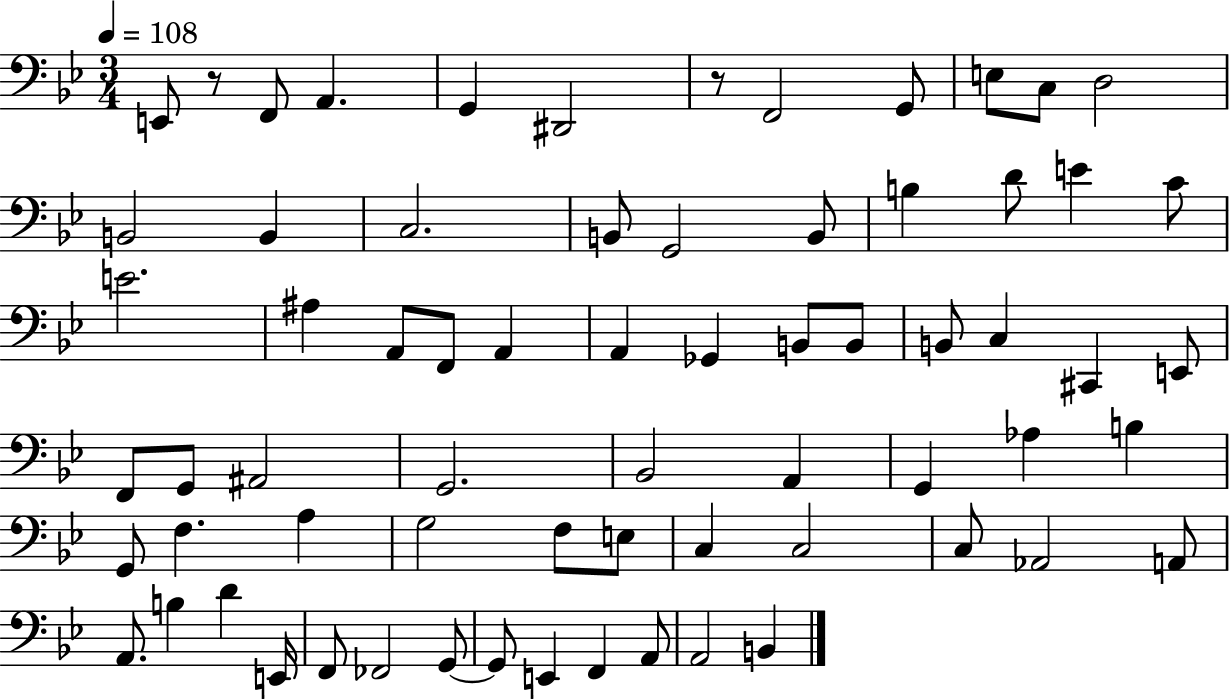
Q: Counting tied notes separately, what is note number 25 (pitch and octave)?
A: A2